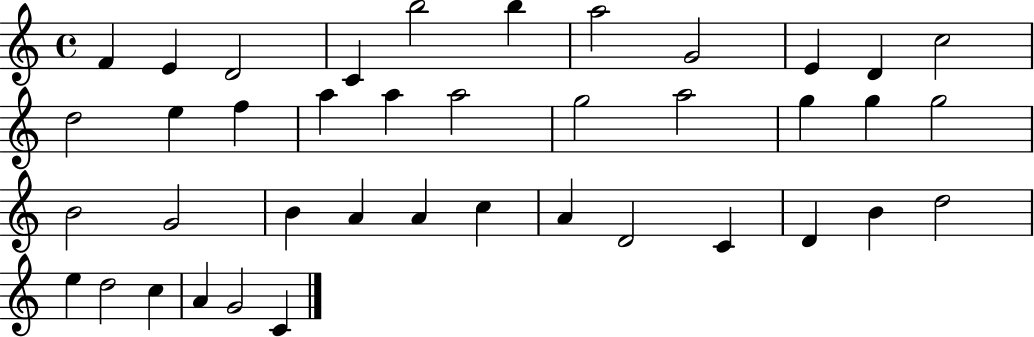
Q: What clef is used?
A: treble